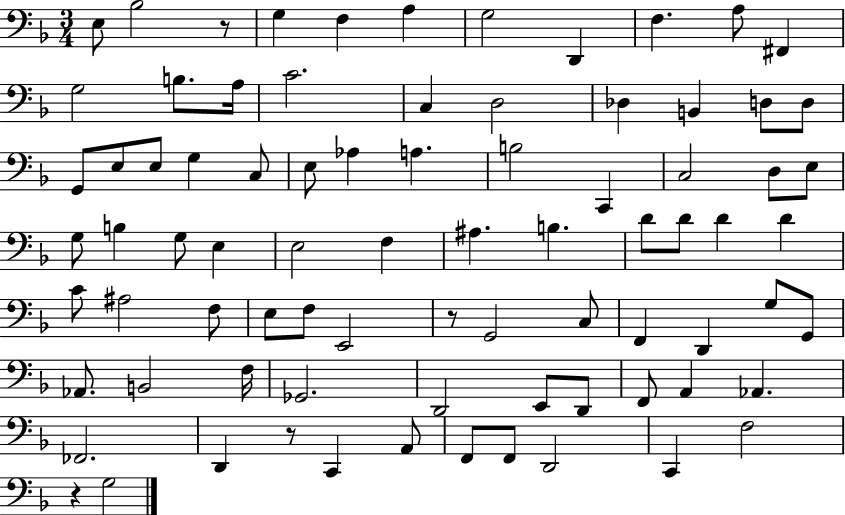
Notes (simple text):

E3/e Bb3/h R/e G3/q F3/q A3/q G3/h D2/q F3/q. A3/e F#2/q G3/h B3/e. A3/s C4/h. C3/q D3/h Db3/q B2/q D3/e D3/e G2/e E3/e E3/e G3/q C3/e E3/e Ab3/q A3/q. B3/h C2/q C3/h D3/e E3/e G3/e B3/q G3/e E3/q E3/h F3/q A#3/q. B3/q. D4/e D4/e D4/q D4/q C4/e A#3/h F3/e E3/e F3/e E2/h R/e G2/h C3/e F2/q D2/q G3/e G2/e Ab2/e. B2/h F3/s Gb2/h. D2/h E2/e D2/e F2/e A2/q Ab2/q. Fb2/h. D2/q R/e C2/q A2/e F2/e F2/e D2/h C2/q F3/h R/q G3/h